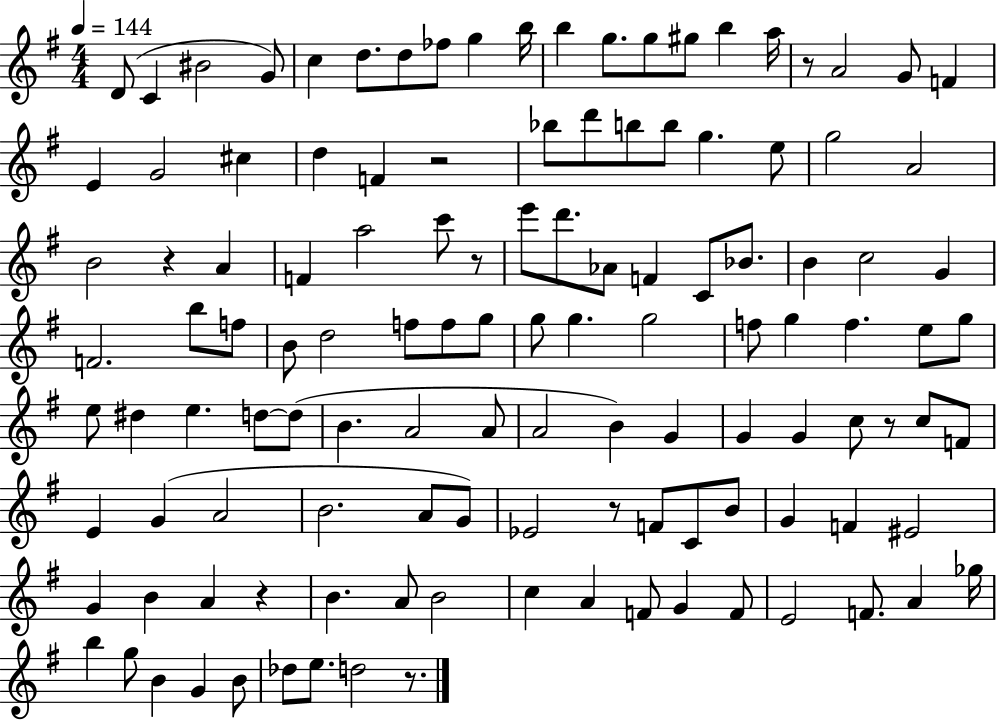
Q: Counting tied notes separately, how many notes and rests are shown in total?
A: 122